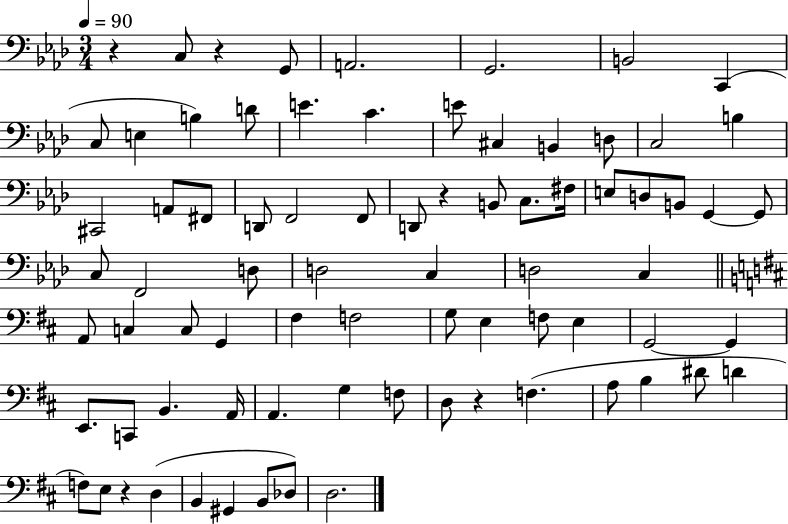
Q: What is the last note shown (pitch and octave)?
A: D3